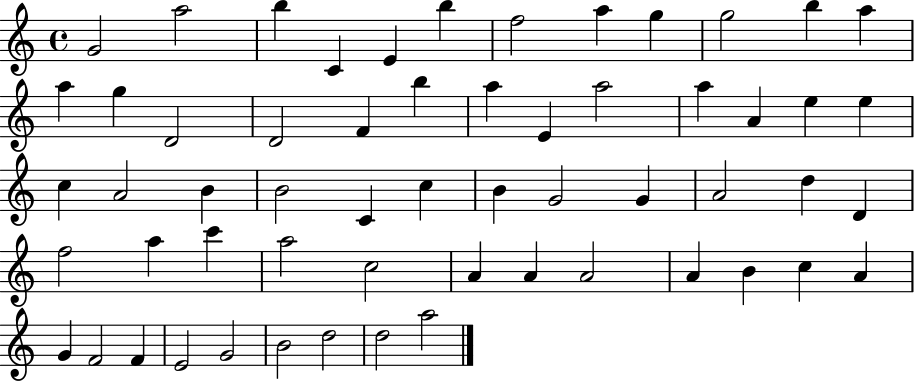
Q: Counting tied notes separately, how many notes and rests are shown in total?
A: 58